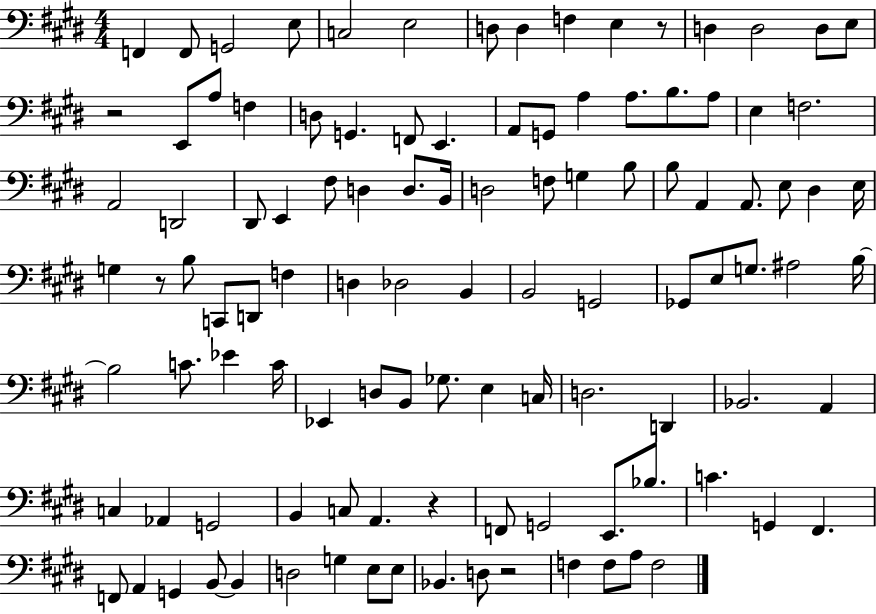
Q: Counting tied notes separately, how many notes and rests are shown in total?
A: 109